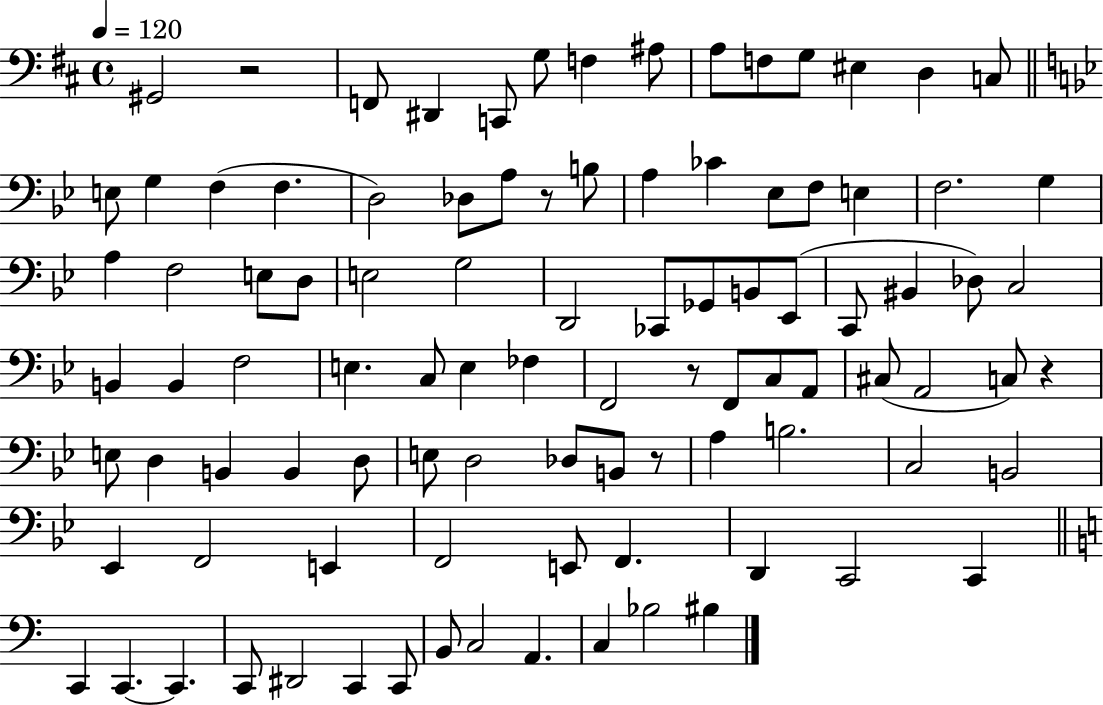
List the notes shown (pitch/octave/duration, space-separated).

G#2/h R/h F2/e D#2/q C2/e G3/e F3/q A#3/e A3/e F3/e G3/e E#3/q D3/q C3/e E3/e G3/q F3/q F3/q. D3/h Db3/e A3/e R/e B3/e A3/q Cb4/q Eb3/e F3/e E3/q F3/h. G3/q A3/q F3/h E3/e D3/e E3/h G3/h D2/h Cb2/e Gb2/e B2/e Eb2/e C2/e B#2/q Db3/e C3/h B2/q B2/q F3/h E3/q. C3/e E3/q Fb3/q F2/h R/e F2/e C3/e A2/e C#3/e A2/h C3/e R/q E3/e D3/q B2/q B2/q D3/e E3/e D3/h Db3/e B2/e R/e A3/q B3/h. C3/h B2/h Eb2/q F2/h E2/q F2/h E2/e F2/q. D2/q C2/h C2/q C2/q C2/q. C2/q. C2/e D#2/h C2/q C2/e B2/e C3/h A2/q. C3/q Bb3/h B#3/q